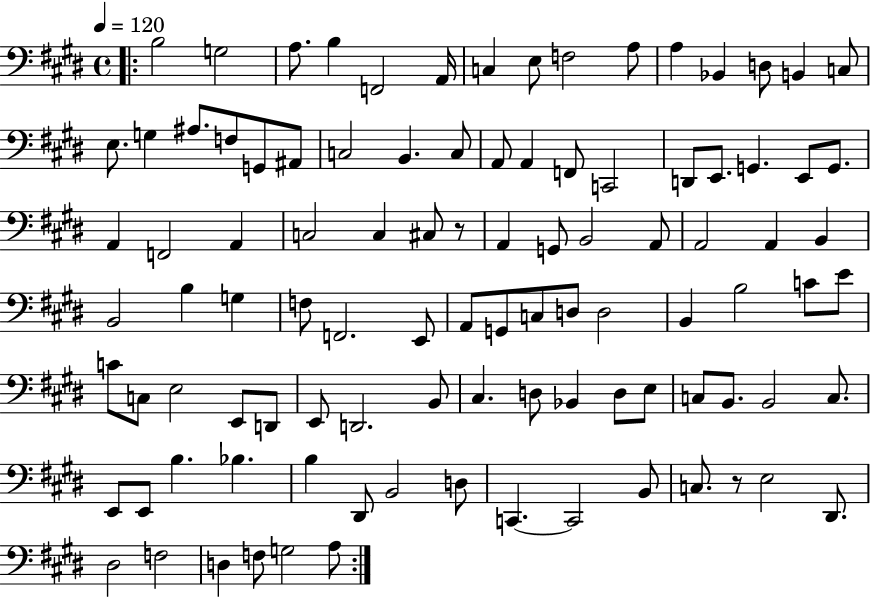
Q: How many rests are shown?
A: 2